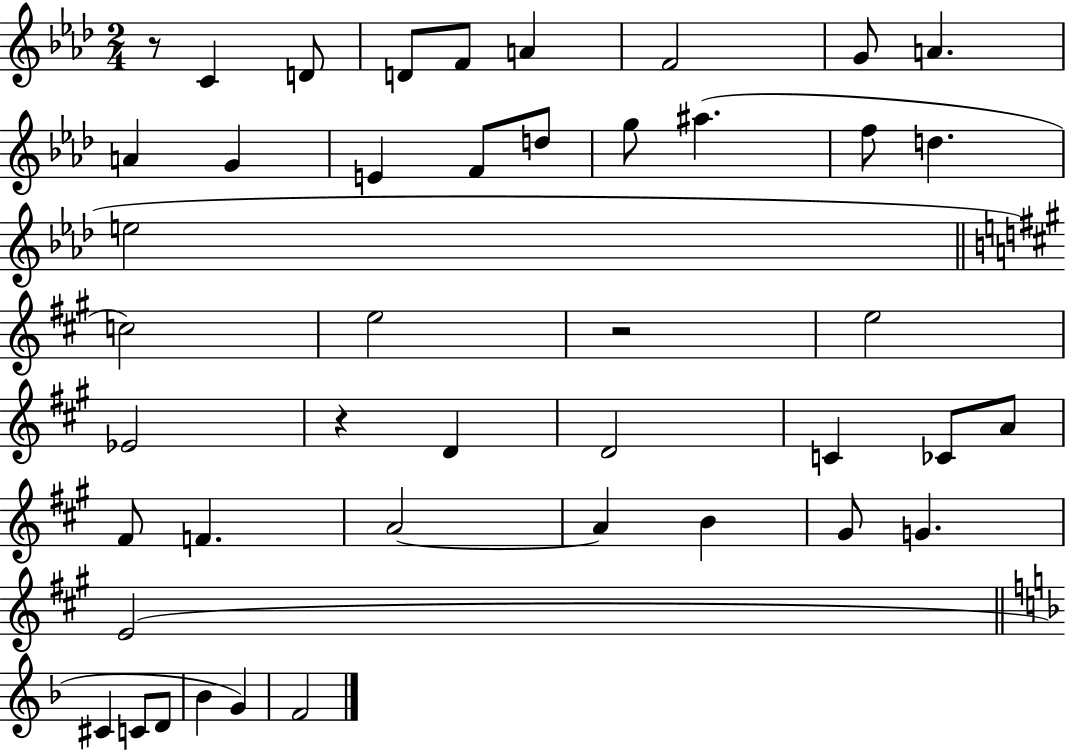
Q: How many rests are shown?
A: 3